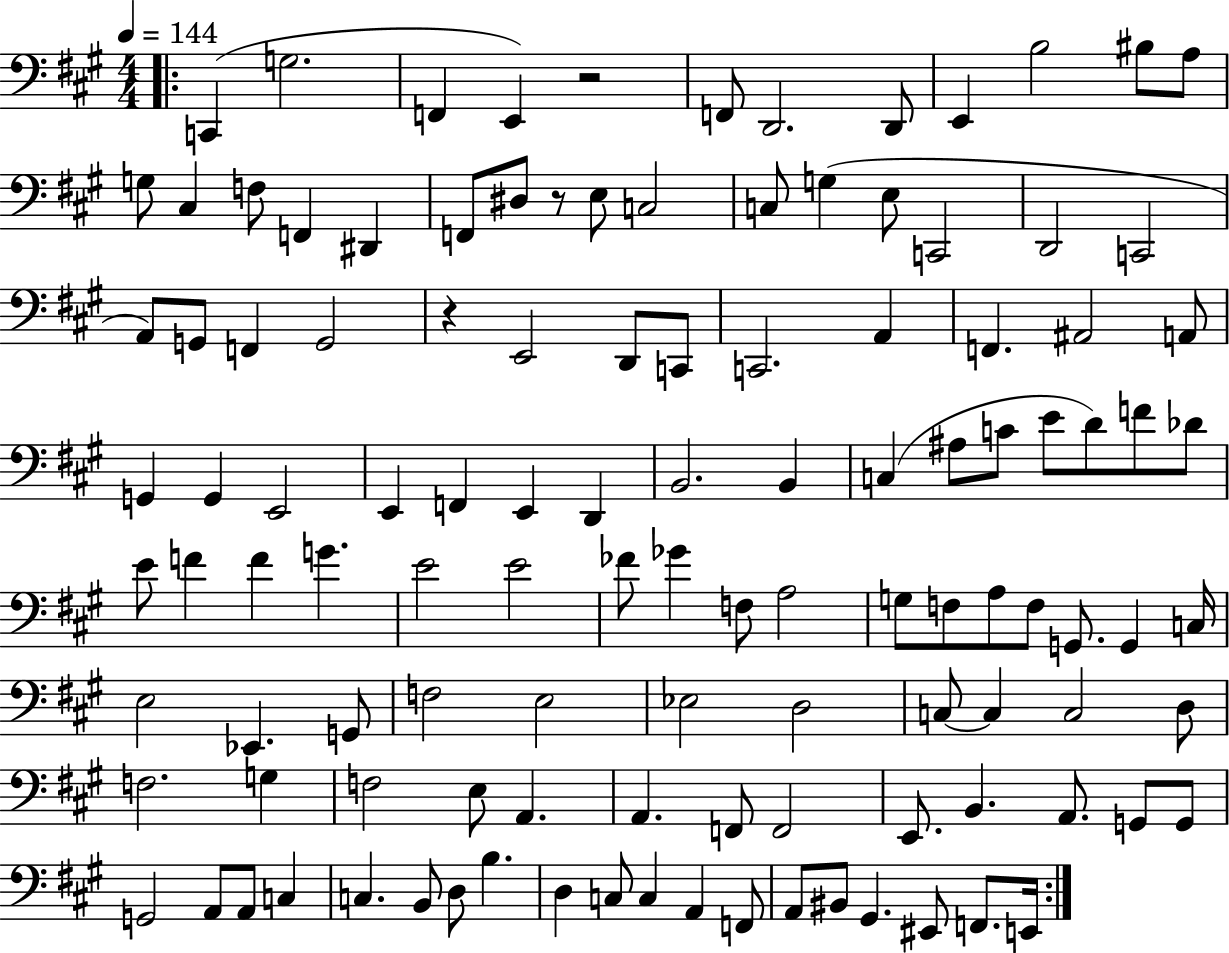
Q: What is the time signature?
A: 4/4